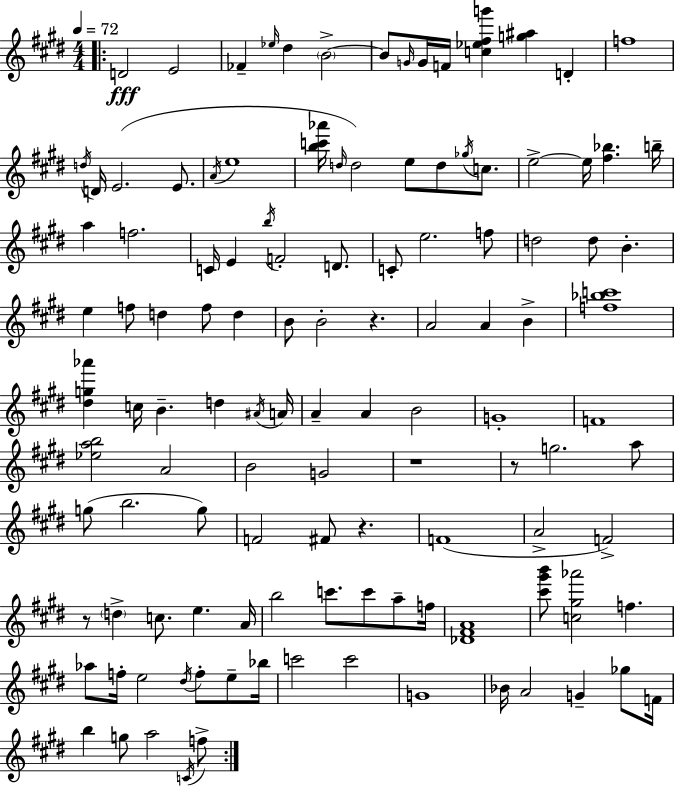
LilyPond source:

{
  \clef treble
  \numericTimeSignature
  \time 4/4
  \key e \major
  \tempo 4 = 72
  \repeat volta 2 { \bar ".|:" d'2\fff e'2 | fes'4-- \grace { ees''16 } dis''4 \parenthesize b'2->~ | b'8 \grace { g'16 } g'16 f'16 <c'' ees'' fis'' g'''>4 <g'' ais''>4 d'4-. | f''1 | \break \acciaccatura { d''16 } d'16 e'2.( e'8. | \acciaccatura { a'16 } e''1 | <b'' c''' aes'''>16 \grace { d''16 }) d''2 e''8 d''8 \acciaccatura { ges''16 } c''8. | e''2->~ e''16 <fis'' bes''>4. b''16-- | \break a''4 f''2. | c'16 e'4 \acciaccatura { b''16 } f'2-. d'8. | c'8-. e''2. f''8 | d''2 d''8 b'4.-. | \break e''4 f''8 d''4 f''8 d''4 | b'8 b'2-. r4. | a'2 a'4 b'4-> | <f'' bes'' c'''>1 | \break <dis'' g'' aes'''>4 c''16 b'4.-- d''4 \acciaccatura { ais'16 } a'16 | a'4-- a'4 b'2 | g'1-. | f'1 | \break <ees'' a'' b''>2 a'2 | b'2 g'2 | r1 | r8 g''2. a''8 | \break g''8( b''2. g''8) | f'2 fis'8 r4. | f'1( | a'2-> f'2->) | \break r8 \parenthesize d''4-> c''8. e''4. a'16 | b''2 c'''8. c'''8 a''8-- f''16 | <des' fis' a'>1 | <cis''' gis''' b'''>8 <c'' gis'' aes'''>2 f''4. | \break aes''8 f''16-. e''2 \acciaccatura { dis''16 } f''8-. e''8-- bes''16 | c'''2 c'''2 | g'1 | bes'16 a'2 g'4-- ges''8 f'16 | \break b''4 g''8 a''2 \acciaccatura { c'16 } f''8-> | }
}